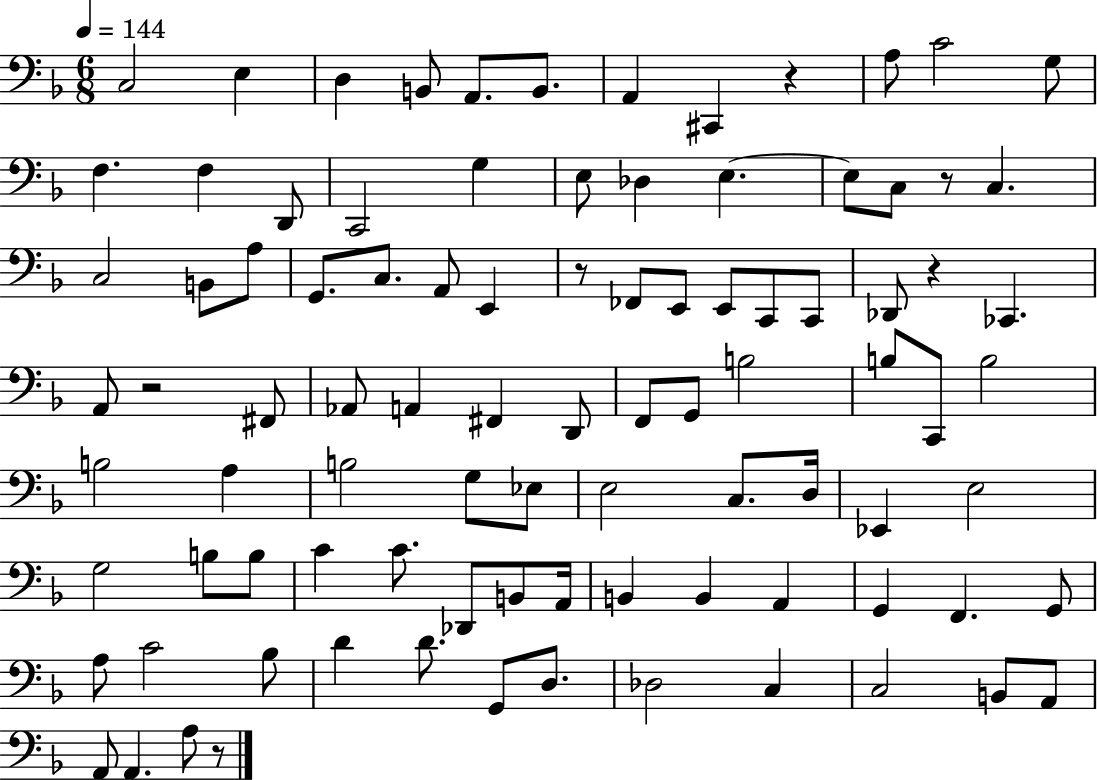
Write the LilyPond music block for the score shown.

{
  \clef bass
  \numericTimeSignature
  \time 6/8
  \key f \major
  \tempo 4 = 144
  c2 e4 | d4 b,8 a,8. b,8. | a,4 cis,4 r4 | a8 c'2 g8 | \break f4. f4 d,8 | c,2 g4 | e8 des4 e4.~ | e8 c8 r8 c4. | \break c2 b,8 a8 | g,8. c8. a,8 e,4 | r8 fes,8 e,8 e,8 c,8 c,8 | des,8 r4 ces,4. | \break a,8 r2 fis,8 | aes,8 a,4 fis,4 d,8 | f,8 g,8 b2 | b8 c,8 b2 | \break b2 a4 | b2 g8 ees8 | e2 c8. d16 | ees,4 e2 | \break g2 b8 b8 | c'4 c'8. des,8 b,8 a,16 | b,4 b,4 a,4 | g,4 f,4. g,8 | \break a8 c'2 bes8 | d'4 d'8. g,8 d8. | des2 c4 | c2 b,8 a,8 | \break a,8 a,4. a8 r8 | \bar "|."
}